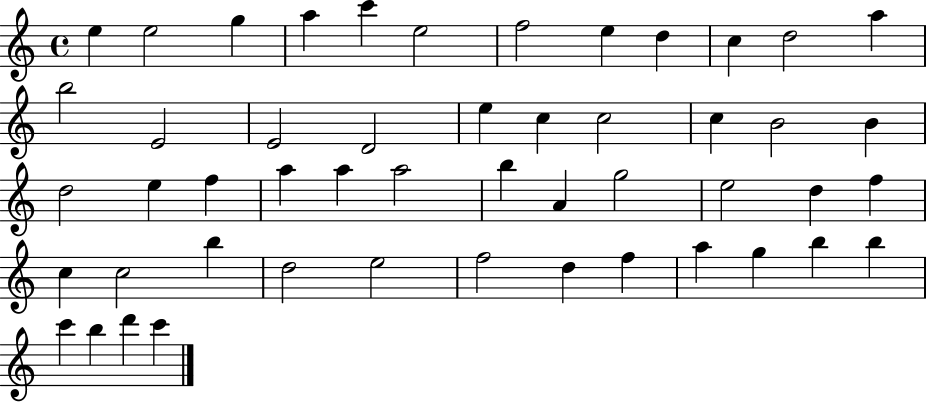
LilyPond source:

{
  \clef treble
  \time 4/4
  \defaultTimeSignature
  \key c \major
  e''4 e''2 g''4 | a''4 c'''4 e''2 | f''2 e''4 d''4 | c''4 d''2 a''4 | \break b''2 e'2 | e'2 d'2 | e''4 c''4 c''2 | c''4 b'2 b'4 | \break d''2 e''4 f''4 | a''4 a''4 a''2 | b''4 a'4 g''2 | e''2 d''4 f''4 | \break c''4 c''2 b''4 | d''2 e''2 | f''2 d''4 f''4 | a''4 g''4 b''4 b''4 | \break c'''4 b''4 d'''4 c'''4 | \bar "|."
}